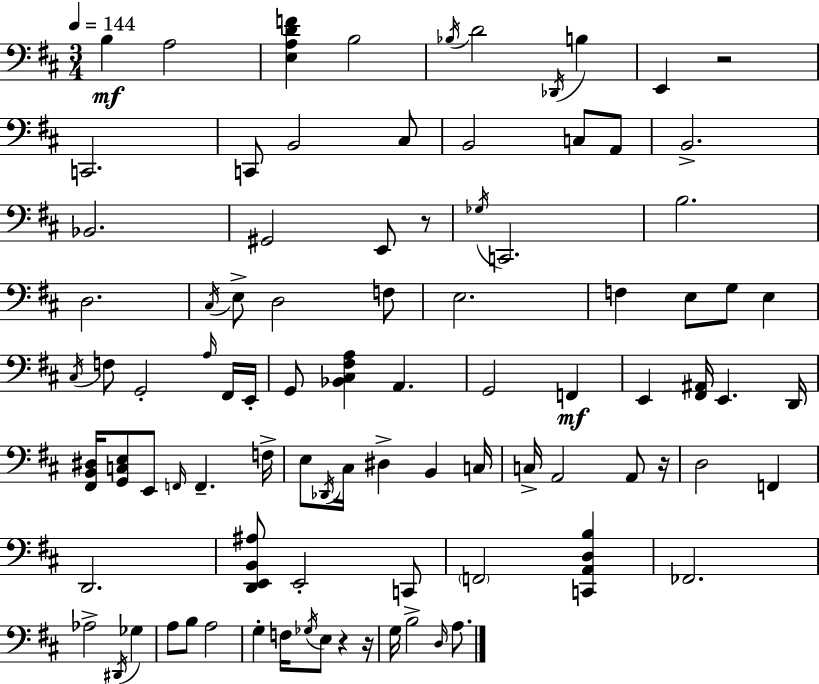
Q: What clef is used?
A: bass